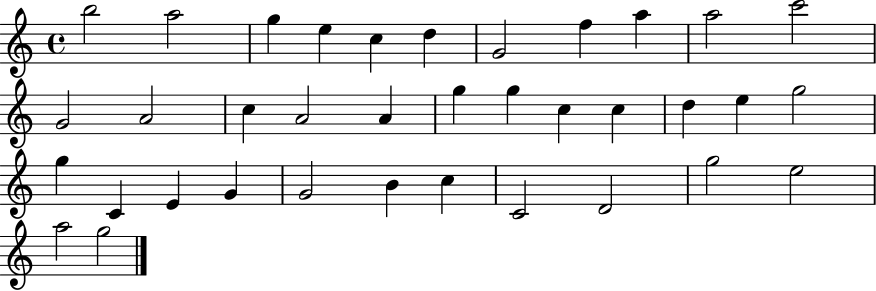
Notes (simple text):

B5/h A5/h G5/q E5/q C5/q D5/q G4/h F5/q A5/q A5/h C6/h G4/h A4/h C5/q A4/h A4/q G5/q G5/q C5/q C5/q D5/q E5/q G5/h G5/q C4/q E4/q G4/q G4/h B4/q C5/q C4/h D4/h G5/h E5/h A5/h G5/h